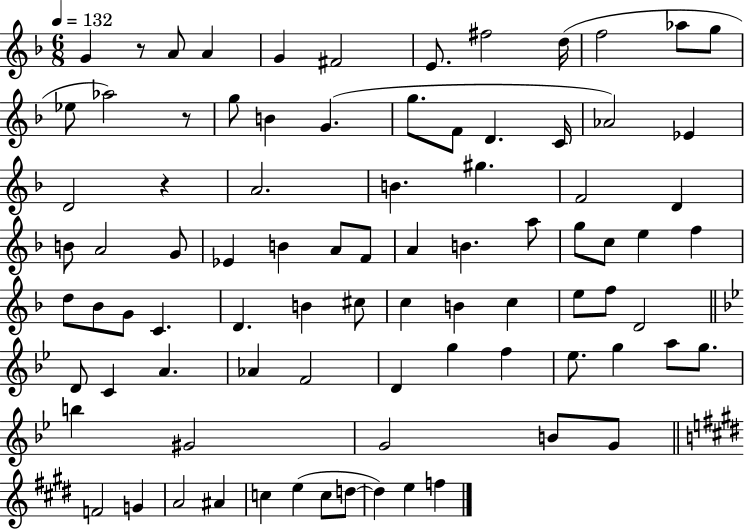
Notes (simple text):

G4/q R/e A4/e A4/q G4/q F#4/h E4/e. F#5/h D5/s F5/h Ab5/e G5/e Eb5/e Ab5/h R/e G5/e B4/q G4/q. G5/e. F4/e D4/q. C4/s Ab4/h Eb4/q D4/h R/q A4/h. B4/q. G#5/q. F4/h D4/q B4/e A4/h G4/e Eb4/q B4/q A4/e F4/e A4/q B4/q. A5/e G5/e C5/e E5/q F5/q D5/e Bb4/e G4/e C4/q. D4/q. B4/q C#5/e C5/q B4/q C5/q E5/e F5/e D4/h D4/e C4/q A4/q. Ab4/q F4/h D4/q G5/q F5/q Eb5/e. G5/q A5/e G5/e. B5/q G#4/h G4/h B4/e G4/e F4/h G4/q A4/h A#4/q C5/q E5/q C5/e D5/e D5/q E5/q F5/q